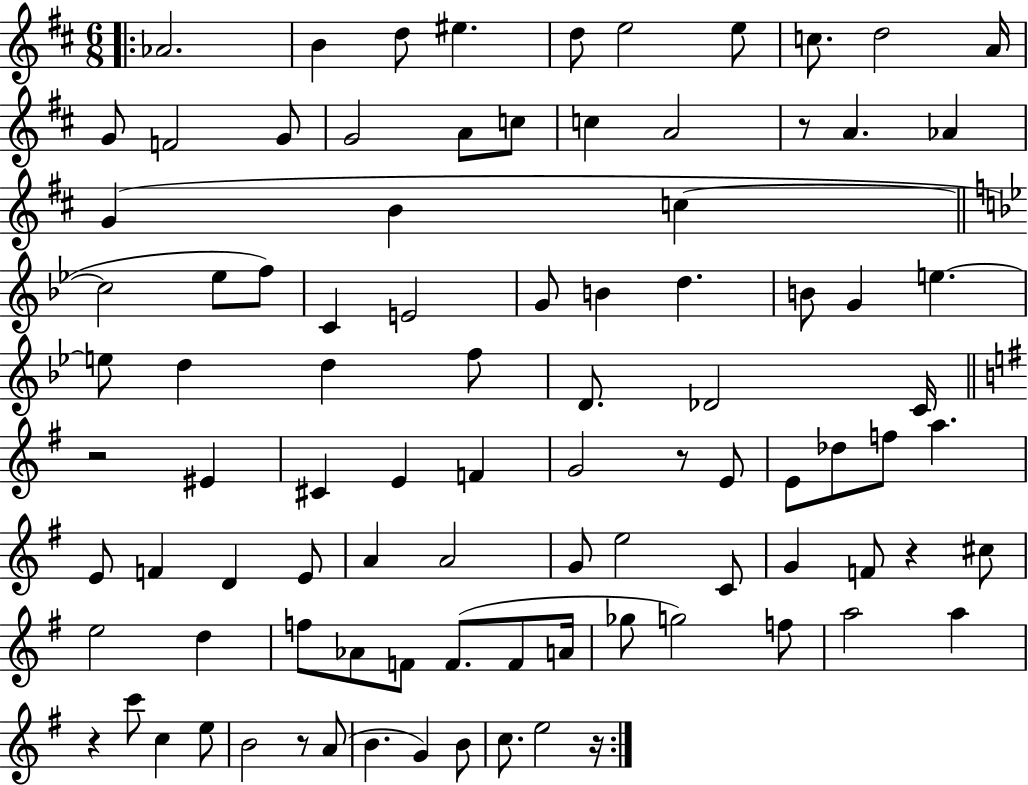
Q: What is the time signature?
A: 6/8